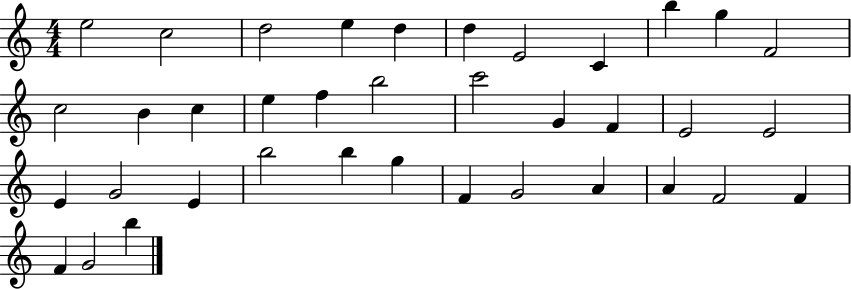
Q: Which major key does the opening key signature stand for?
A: C major